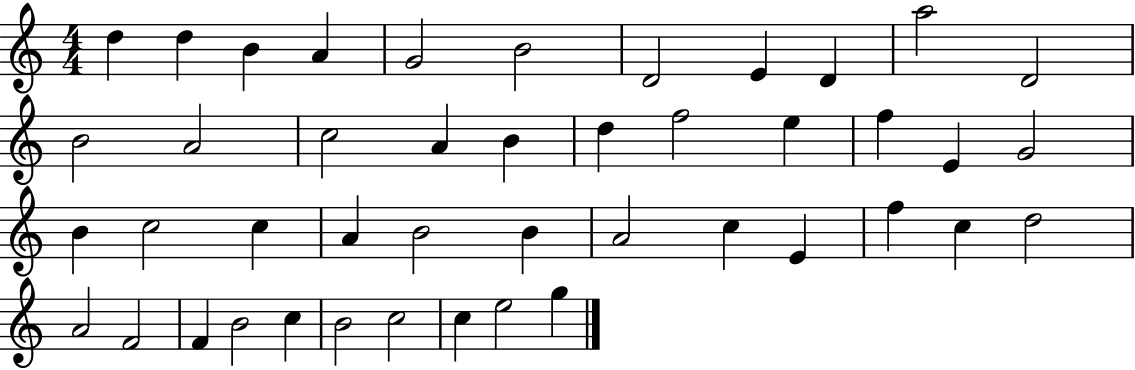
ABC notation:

X:1
T:
M:4/4
L:1/8
K:C
d2 d2 B2 A2 | G4 B4 | D4 E2 D2 | a4 D4 |
B4 A4 | c4 A2 B2 | d2 f4 e2 | f2 E2 G4 |
B2 c4 c2 | A2 B4 B2 | A4 c2 E2 | f2 c2 d4 |
A4 F4 | F2 B4 c2 | B4 c4 | c2 e4 g2 |]